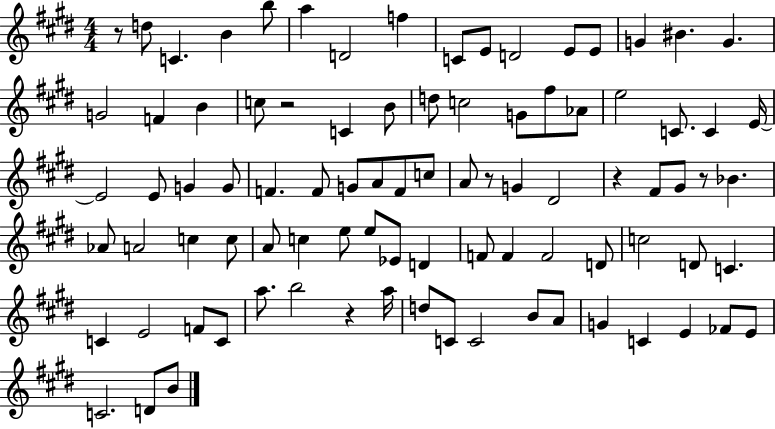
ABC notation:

X:1
T:
M:4/4
L:1/8
K:E
z =d =C3 B2 b | a2 =D4 =f2 | =C E =D4 E E | =G2 ^B3 =G3 |
=G4 =F2 B2 | =c z4 =C2 B | =d =c4 =G f _A | e4 =C3/2 =C2 E/2- |
E4 E =G2 =G | =F3 =F =G A =F =c | A z =G2 D4 | z2 F G z _B3 |
_A =A4 =c2 =c | A =c2 e e _E =D2 | =F =F2 =F4 =D | =c4 =D =C3 |
=C2 E4 =F =C | a3/2 b4 z2 a/2 | =d =C =C4 B A | =G2 =C2 E2 _F E |
=C6 =D B |]